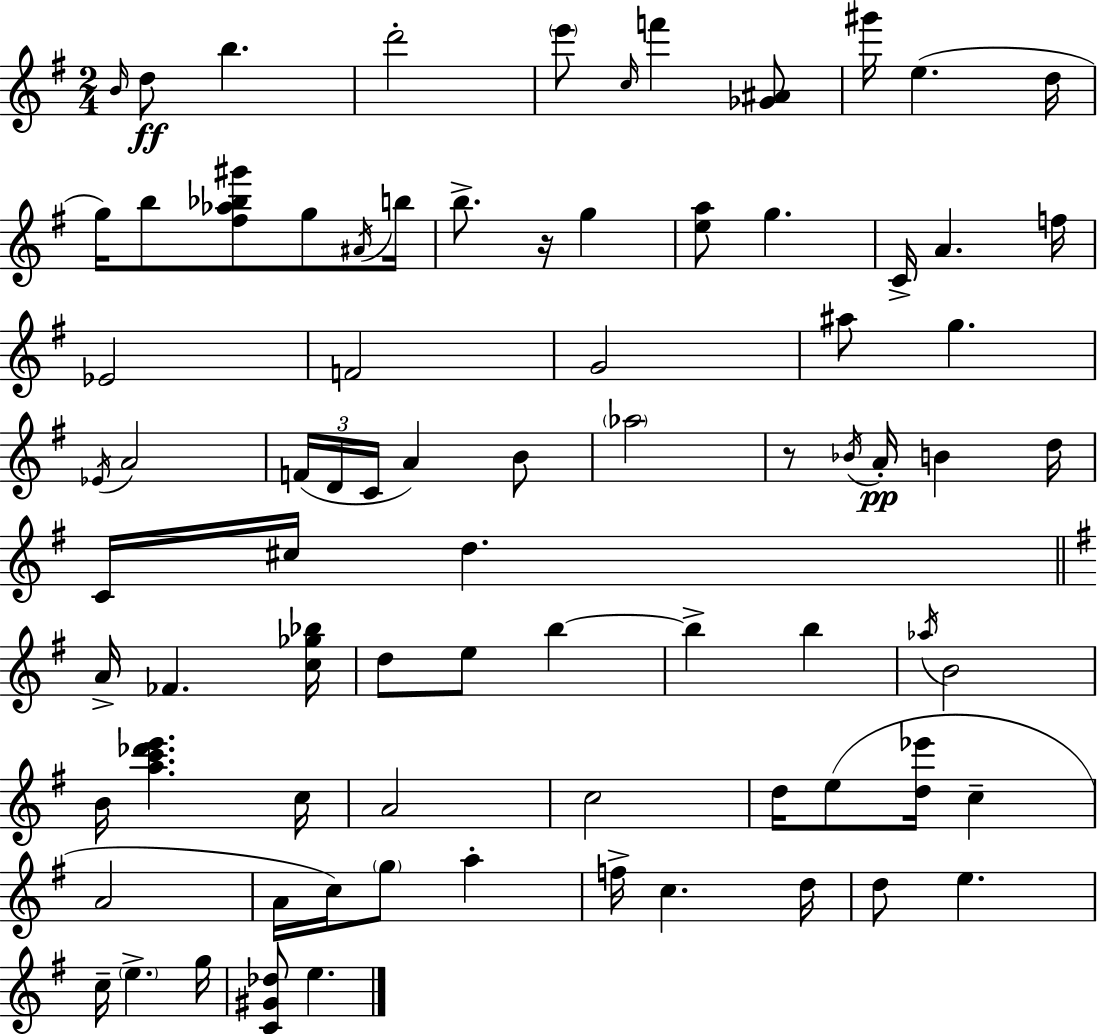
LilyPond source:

{
  \clef treble
  \numericTimeSignature
  \time 2/4
  \key g \major
  \grace { b'16 }\ff d''8 b''4. | d'''2-. | \parenthesize e'''8 \grace { c''16 } f'''4 <ges' ais'>8 | gis'''16 e''4.( d''16 | \break g''16) b''8 <fis'' aes'' bes'' gis'''>8 g''8 \acciaccatura { ais'16 } b''16 | b''8.-> r16 g''4 | <e'' a''>8 g''4. | c'16-> a'4. f''16 | \break ees'2 | f'2 | g'2 | ais''8 g''4. | \break \acciaccatura { ees'16 } a'2 | \tuplet 3/2 { f'16( d'16 c'16 } a'4) b'8 | \parenthesize aes''2 | r8 \acciaccatura { bes'16 } a'16-.\pp b'4 d''16 | \break c'16 cis''16 d''4. | \bar "||" \break \key e \minor a'16-> fes'4. <c'' ges'' bes''>16 | d''8 e''8 b''4~ | b''4-> b''4 | \acciaccatura { aes''16 } b'2 | \break b'16 <a'' c''' des''' e'''>4. c''16 | a'2 | c''2 | d''16 e''8( <d'' ees'''>16 c''4-- | \break a'2 | a'16 c''16) \parenthesize g''8 a''4-. | f''16-> c''4. d''16 | d''8 e''4. | \break c''16-- \parenthesize e''4.-> g''16 | <c' gis' des''>8 e''4. | \bar "|."
}